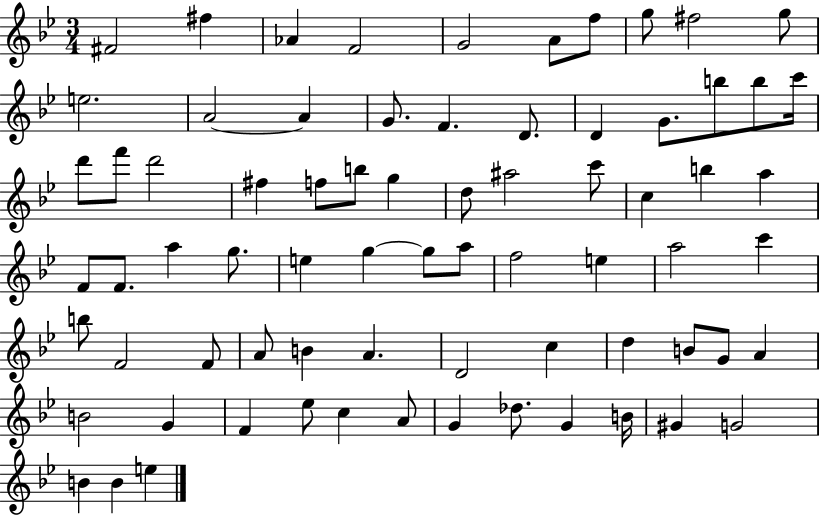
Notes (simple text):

F#4/h F#5/q Ab4/q F4/h G4/h A4/e F5/e G5/e F#5/h G5/e E5/h. A4/h A4/q G4/e. F4/q. D4/e. D4/q G4/e. B5/e B5/e C6/s D6/e F6/e D6/h F#5/q F5/e B5/e G5/q D5/e A#5/h C6/e C5/q B5/q A5/q F4/e F4/e. A5/q G5/e. E5/q G5/q G5/e A5/e F5/h E5/q A5/h C6/q B5/e F4/h F4/e A4/e B4/q A4/q. D4/h C5/q D5/q B4/e G4/e A4/q B4/h G4/q F4/q Eb5/e C5/q A4/e G4/q Db5/e. G4/q B4/s G#4/q G4/h B4/q B4/q E5/q